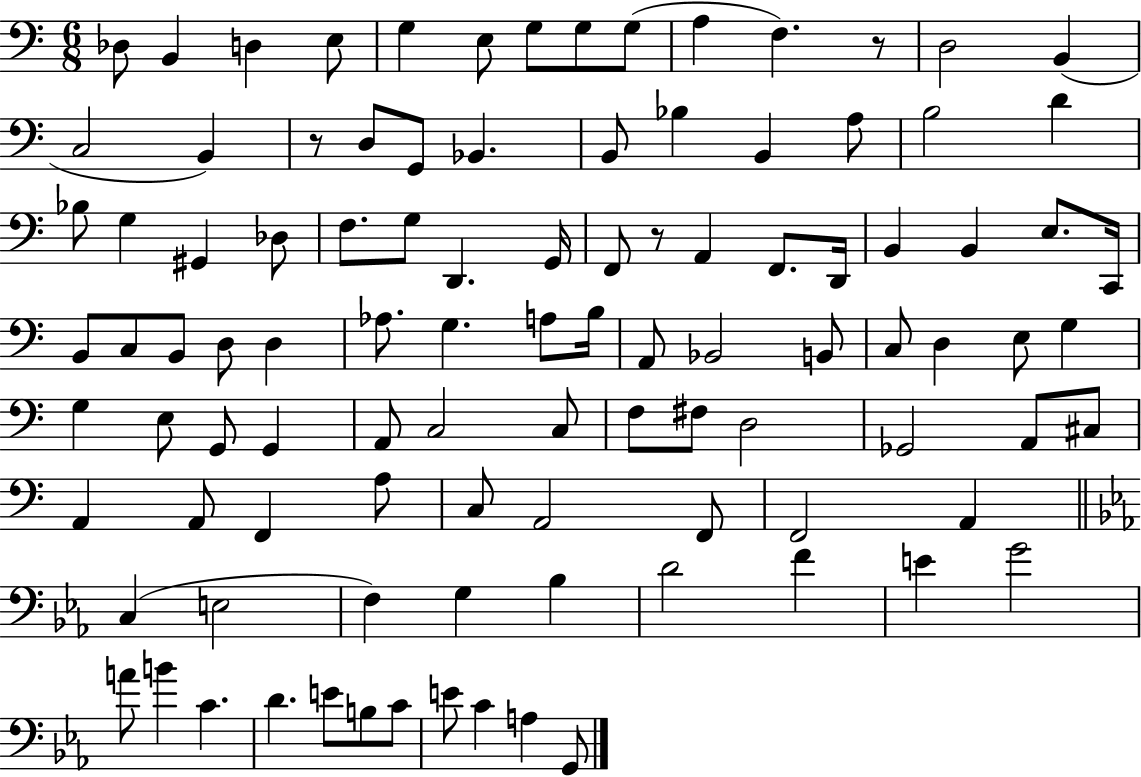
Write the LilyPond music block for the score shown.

{
  \clef bass
  \numericTimeSignature
  \time 6/8
  \key c \major
  des8 b,4 d4 e8 | g4 e8 g8 g8 g8( | a4 f4.) r8 | d2 b,4( | \break c2 b,4) | r8 d8 g,8 bes,4. | b,8 bes4 b,4 a8 | b2 d'4 | \break bes8 g4 gis,4 des8 | f8. g8 d,4. g,16 | f,8 r8 a,4 f,8. d,16 | b,4 b,4 e8. c,16 | \break b,8 c8 b,8 d8 d4 | aes8. g4. a8 b16 | a,8 bes,2 b,8 | c8 d4 e8 g4 | \break g4 e8 g,8 g,4 | a,8 c2 c8 | f8 fis8 d2 | ges,2 a,8 cis8 | \break a,4 a,8 f,4 a8 | c8 a,2 f,8 | f,2 a,4 | \bar "||" \break \key c \minor c4( e2 | f4) g4 bes4 | d'2 f'4 | e'4 g'2 | \break a'8 b'4 c'4. | d'4. e'8 b8 c'8 | e'8 c'4 a4 g,8 | \bar "|."
}